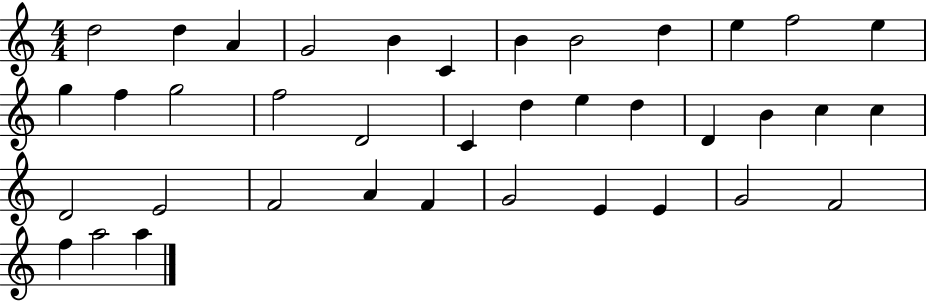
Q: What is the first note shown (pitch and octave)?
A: D5